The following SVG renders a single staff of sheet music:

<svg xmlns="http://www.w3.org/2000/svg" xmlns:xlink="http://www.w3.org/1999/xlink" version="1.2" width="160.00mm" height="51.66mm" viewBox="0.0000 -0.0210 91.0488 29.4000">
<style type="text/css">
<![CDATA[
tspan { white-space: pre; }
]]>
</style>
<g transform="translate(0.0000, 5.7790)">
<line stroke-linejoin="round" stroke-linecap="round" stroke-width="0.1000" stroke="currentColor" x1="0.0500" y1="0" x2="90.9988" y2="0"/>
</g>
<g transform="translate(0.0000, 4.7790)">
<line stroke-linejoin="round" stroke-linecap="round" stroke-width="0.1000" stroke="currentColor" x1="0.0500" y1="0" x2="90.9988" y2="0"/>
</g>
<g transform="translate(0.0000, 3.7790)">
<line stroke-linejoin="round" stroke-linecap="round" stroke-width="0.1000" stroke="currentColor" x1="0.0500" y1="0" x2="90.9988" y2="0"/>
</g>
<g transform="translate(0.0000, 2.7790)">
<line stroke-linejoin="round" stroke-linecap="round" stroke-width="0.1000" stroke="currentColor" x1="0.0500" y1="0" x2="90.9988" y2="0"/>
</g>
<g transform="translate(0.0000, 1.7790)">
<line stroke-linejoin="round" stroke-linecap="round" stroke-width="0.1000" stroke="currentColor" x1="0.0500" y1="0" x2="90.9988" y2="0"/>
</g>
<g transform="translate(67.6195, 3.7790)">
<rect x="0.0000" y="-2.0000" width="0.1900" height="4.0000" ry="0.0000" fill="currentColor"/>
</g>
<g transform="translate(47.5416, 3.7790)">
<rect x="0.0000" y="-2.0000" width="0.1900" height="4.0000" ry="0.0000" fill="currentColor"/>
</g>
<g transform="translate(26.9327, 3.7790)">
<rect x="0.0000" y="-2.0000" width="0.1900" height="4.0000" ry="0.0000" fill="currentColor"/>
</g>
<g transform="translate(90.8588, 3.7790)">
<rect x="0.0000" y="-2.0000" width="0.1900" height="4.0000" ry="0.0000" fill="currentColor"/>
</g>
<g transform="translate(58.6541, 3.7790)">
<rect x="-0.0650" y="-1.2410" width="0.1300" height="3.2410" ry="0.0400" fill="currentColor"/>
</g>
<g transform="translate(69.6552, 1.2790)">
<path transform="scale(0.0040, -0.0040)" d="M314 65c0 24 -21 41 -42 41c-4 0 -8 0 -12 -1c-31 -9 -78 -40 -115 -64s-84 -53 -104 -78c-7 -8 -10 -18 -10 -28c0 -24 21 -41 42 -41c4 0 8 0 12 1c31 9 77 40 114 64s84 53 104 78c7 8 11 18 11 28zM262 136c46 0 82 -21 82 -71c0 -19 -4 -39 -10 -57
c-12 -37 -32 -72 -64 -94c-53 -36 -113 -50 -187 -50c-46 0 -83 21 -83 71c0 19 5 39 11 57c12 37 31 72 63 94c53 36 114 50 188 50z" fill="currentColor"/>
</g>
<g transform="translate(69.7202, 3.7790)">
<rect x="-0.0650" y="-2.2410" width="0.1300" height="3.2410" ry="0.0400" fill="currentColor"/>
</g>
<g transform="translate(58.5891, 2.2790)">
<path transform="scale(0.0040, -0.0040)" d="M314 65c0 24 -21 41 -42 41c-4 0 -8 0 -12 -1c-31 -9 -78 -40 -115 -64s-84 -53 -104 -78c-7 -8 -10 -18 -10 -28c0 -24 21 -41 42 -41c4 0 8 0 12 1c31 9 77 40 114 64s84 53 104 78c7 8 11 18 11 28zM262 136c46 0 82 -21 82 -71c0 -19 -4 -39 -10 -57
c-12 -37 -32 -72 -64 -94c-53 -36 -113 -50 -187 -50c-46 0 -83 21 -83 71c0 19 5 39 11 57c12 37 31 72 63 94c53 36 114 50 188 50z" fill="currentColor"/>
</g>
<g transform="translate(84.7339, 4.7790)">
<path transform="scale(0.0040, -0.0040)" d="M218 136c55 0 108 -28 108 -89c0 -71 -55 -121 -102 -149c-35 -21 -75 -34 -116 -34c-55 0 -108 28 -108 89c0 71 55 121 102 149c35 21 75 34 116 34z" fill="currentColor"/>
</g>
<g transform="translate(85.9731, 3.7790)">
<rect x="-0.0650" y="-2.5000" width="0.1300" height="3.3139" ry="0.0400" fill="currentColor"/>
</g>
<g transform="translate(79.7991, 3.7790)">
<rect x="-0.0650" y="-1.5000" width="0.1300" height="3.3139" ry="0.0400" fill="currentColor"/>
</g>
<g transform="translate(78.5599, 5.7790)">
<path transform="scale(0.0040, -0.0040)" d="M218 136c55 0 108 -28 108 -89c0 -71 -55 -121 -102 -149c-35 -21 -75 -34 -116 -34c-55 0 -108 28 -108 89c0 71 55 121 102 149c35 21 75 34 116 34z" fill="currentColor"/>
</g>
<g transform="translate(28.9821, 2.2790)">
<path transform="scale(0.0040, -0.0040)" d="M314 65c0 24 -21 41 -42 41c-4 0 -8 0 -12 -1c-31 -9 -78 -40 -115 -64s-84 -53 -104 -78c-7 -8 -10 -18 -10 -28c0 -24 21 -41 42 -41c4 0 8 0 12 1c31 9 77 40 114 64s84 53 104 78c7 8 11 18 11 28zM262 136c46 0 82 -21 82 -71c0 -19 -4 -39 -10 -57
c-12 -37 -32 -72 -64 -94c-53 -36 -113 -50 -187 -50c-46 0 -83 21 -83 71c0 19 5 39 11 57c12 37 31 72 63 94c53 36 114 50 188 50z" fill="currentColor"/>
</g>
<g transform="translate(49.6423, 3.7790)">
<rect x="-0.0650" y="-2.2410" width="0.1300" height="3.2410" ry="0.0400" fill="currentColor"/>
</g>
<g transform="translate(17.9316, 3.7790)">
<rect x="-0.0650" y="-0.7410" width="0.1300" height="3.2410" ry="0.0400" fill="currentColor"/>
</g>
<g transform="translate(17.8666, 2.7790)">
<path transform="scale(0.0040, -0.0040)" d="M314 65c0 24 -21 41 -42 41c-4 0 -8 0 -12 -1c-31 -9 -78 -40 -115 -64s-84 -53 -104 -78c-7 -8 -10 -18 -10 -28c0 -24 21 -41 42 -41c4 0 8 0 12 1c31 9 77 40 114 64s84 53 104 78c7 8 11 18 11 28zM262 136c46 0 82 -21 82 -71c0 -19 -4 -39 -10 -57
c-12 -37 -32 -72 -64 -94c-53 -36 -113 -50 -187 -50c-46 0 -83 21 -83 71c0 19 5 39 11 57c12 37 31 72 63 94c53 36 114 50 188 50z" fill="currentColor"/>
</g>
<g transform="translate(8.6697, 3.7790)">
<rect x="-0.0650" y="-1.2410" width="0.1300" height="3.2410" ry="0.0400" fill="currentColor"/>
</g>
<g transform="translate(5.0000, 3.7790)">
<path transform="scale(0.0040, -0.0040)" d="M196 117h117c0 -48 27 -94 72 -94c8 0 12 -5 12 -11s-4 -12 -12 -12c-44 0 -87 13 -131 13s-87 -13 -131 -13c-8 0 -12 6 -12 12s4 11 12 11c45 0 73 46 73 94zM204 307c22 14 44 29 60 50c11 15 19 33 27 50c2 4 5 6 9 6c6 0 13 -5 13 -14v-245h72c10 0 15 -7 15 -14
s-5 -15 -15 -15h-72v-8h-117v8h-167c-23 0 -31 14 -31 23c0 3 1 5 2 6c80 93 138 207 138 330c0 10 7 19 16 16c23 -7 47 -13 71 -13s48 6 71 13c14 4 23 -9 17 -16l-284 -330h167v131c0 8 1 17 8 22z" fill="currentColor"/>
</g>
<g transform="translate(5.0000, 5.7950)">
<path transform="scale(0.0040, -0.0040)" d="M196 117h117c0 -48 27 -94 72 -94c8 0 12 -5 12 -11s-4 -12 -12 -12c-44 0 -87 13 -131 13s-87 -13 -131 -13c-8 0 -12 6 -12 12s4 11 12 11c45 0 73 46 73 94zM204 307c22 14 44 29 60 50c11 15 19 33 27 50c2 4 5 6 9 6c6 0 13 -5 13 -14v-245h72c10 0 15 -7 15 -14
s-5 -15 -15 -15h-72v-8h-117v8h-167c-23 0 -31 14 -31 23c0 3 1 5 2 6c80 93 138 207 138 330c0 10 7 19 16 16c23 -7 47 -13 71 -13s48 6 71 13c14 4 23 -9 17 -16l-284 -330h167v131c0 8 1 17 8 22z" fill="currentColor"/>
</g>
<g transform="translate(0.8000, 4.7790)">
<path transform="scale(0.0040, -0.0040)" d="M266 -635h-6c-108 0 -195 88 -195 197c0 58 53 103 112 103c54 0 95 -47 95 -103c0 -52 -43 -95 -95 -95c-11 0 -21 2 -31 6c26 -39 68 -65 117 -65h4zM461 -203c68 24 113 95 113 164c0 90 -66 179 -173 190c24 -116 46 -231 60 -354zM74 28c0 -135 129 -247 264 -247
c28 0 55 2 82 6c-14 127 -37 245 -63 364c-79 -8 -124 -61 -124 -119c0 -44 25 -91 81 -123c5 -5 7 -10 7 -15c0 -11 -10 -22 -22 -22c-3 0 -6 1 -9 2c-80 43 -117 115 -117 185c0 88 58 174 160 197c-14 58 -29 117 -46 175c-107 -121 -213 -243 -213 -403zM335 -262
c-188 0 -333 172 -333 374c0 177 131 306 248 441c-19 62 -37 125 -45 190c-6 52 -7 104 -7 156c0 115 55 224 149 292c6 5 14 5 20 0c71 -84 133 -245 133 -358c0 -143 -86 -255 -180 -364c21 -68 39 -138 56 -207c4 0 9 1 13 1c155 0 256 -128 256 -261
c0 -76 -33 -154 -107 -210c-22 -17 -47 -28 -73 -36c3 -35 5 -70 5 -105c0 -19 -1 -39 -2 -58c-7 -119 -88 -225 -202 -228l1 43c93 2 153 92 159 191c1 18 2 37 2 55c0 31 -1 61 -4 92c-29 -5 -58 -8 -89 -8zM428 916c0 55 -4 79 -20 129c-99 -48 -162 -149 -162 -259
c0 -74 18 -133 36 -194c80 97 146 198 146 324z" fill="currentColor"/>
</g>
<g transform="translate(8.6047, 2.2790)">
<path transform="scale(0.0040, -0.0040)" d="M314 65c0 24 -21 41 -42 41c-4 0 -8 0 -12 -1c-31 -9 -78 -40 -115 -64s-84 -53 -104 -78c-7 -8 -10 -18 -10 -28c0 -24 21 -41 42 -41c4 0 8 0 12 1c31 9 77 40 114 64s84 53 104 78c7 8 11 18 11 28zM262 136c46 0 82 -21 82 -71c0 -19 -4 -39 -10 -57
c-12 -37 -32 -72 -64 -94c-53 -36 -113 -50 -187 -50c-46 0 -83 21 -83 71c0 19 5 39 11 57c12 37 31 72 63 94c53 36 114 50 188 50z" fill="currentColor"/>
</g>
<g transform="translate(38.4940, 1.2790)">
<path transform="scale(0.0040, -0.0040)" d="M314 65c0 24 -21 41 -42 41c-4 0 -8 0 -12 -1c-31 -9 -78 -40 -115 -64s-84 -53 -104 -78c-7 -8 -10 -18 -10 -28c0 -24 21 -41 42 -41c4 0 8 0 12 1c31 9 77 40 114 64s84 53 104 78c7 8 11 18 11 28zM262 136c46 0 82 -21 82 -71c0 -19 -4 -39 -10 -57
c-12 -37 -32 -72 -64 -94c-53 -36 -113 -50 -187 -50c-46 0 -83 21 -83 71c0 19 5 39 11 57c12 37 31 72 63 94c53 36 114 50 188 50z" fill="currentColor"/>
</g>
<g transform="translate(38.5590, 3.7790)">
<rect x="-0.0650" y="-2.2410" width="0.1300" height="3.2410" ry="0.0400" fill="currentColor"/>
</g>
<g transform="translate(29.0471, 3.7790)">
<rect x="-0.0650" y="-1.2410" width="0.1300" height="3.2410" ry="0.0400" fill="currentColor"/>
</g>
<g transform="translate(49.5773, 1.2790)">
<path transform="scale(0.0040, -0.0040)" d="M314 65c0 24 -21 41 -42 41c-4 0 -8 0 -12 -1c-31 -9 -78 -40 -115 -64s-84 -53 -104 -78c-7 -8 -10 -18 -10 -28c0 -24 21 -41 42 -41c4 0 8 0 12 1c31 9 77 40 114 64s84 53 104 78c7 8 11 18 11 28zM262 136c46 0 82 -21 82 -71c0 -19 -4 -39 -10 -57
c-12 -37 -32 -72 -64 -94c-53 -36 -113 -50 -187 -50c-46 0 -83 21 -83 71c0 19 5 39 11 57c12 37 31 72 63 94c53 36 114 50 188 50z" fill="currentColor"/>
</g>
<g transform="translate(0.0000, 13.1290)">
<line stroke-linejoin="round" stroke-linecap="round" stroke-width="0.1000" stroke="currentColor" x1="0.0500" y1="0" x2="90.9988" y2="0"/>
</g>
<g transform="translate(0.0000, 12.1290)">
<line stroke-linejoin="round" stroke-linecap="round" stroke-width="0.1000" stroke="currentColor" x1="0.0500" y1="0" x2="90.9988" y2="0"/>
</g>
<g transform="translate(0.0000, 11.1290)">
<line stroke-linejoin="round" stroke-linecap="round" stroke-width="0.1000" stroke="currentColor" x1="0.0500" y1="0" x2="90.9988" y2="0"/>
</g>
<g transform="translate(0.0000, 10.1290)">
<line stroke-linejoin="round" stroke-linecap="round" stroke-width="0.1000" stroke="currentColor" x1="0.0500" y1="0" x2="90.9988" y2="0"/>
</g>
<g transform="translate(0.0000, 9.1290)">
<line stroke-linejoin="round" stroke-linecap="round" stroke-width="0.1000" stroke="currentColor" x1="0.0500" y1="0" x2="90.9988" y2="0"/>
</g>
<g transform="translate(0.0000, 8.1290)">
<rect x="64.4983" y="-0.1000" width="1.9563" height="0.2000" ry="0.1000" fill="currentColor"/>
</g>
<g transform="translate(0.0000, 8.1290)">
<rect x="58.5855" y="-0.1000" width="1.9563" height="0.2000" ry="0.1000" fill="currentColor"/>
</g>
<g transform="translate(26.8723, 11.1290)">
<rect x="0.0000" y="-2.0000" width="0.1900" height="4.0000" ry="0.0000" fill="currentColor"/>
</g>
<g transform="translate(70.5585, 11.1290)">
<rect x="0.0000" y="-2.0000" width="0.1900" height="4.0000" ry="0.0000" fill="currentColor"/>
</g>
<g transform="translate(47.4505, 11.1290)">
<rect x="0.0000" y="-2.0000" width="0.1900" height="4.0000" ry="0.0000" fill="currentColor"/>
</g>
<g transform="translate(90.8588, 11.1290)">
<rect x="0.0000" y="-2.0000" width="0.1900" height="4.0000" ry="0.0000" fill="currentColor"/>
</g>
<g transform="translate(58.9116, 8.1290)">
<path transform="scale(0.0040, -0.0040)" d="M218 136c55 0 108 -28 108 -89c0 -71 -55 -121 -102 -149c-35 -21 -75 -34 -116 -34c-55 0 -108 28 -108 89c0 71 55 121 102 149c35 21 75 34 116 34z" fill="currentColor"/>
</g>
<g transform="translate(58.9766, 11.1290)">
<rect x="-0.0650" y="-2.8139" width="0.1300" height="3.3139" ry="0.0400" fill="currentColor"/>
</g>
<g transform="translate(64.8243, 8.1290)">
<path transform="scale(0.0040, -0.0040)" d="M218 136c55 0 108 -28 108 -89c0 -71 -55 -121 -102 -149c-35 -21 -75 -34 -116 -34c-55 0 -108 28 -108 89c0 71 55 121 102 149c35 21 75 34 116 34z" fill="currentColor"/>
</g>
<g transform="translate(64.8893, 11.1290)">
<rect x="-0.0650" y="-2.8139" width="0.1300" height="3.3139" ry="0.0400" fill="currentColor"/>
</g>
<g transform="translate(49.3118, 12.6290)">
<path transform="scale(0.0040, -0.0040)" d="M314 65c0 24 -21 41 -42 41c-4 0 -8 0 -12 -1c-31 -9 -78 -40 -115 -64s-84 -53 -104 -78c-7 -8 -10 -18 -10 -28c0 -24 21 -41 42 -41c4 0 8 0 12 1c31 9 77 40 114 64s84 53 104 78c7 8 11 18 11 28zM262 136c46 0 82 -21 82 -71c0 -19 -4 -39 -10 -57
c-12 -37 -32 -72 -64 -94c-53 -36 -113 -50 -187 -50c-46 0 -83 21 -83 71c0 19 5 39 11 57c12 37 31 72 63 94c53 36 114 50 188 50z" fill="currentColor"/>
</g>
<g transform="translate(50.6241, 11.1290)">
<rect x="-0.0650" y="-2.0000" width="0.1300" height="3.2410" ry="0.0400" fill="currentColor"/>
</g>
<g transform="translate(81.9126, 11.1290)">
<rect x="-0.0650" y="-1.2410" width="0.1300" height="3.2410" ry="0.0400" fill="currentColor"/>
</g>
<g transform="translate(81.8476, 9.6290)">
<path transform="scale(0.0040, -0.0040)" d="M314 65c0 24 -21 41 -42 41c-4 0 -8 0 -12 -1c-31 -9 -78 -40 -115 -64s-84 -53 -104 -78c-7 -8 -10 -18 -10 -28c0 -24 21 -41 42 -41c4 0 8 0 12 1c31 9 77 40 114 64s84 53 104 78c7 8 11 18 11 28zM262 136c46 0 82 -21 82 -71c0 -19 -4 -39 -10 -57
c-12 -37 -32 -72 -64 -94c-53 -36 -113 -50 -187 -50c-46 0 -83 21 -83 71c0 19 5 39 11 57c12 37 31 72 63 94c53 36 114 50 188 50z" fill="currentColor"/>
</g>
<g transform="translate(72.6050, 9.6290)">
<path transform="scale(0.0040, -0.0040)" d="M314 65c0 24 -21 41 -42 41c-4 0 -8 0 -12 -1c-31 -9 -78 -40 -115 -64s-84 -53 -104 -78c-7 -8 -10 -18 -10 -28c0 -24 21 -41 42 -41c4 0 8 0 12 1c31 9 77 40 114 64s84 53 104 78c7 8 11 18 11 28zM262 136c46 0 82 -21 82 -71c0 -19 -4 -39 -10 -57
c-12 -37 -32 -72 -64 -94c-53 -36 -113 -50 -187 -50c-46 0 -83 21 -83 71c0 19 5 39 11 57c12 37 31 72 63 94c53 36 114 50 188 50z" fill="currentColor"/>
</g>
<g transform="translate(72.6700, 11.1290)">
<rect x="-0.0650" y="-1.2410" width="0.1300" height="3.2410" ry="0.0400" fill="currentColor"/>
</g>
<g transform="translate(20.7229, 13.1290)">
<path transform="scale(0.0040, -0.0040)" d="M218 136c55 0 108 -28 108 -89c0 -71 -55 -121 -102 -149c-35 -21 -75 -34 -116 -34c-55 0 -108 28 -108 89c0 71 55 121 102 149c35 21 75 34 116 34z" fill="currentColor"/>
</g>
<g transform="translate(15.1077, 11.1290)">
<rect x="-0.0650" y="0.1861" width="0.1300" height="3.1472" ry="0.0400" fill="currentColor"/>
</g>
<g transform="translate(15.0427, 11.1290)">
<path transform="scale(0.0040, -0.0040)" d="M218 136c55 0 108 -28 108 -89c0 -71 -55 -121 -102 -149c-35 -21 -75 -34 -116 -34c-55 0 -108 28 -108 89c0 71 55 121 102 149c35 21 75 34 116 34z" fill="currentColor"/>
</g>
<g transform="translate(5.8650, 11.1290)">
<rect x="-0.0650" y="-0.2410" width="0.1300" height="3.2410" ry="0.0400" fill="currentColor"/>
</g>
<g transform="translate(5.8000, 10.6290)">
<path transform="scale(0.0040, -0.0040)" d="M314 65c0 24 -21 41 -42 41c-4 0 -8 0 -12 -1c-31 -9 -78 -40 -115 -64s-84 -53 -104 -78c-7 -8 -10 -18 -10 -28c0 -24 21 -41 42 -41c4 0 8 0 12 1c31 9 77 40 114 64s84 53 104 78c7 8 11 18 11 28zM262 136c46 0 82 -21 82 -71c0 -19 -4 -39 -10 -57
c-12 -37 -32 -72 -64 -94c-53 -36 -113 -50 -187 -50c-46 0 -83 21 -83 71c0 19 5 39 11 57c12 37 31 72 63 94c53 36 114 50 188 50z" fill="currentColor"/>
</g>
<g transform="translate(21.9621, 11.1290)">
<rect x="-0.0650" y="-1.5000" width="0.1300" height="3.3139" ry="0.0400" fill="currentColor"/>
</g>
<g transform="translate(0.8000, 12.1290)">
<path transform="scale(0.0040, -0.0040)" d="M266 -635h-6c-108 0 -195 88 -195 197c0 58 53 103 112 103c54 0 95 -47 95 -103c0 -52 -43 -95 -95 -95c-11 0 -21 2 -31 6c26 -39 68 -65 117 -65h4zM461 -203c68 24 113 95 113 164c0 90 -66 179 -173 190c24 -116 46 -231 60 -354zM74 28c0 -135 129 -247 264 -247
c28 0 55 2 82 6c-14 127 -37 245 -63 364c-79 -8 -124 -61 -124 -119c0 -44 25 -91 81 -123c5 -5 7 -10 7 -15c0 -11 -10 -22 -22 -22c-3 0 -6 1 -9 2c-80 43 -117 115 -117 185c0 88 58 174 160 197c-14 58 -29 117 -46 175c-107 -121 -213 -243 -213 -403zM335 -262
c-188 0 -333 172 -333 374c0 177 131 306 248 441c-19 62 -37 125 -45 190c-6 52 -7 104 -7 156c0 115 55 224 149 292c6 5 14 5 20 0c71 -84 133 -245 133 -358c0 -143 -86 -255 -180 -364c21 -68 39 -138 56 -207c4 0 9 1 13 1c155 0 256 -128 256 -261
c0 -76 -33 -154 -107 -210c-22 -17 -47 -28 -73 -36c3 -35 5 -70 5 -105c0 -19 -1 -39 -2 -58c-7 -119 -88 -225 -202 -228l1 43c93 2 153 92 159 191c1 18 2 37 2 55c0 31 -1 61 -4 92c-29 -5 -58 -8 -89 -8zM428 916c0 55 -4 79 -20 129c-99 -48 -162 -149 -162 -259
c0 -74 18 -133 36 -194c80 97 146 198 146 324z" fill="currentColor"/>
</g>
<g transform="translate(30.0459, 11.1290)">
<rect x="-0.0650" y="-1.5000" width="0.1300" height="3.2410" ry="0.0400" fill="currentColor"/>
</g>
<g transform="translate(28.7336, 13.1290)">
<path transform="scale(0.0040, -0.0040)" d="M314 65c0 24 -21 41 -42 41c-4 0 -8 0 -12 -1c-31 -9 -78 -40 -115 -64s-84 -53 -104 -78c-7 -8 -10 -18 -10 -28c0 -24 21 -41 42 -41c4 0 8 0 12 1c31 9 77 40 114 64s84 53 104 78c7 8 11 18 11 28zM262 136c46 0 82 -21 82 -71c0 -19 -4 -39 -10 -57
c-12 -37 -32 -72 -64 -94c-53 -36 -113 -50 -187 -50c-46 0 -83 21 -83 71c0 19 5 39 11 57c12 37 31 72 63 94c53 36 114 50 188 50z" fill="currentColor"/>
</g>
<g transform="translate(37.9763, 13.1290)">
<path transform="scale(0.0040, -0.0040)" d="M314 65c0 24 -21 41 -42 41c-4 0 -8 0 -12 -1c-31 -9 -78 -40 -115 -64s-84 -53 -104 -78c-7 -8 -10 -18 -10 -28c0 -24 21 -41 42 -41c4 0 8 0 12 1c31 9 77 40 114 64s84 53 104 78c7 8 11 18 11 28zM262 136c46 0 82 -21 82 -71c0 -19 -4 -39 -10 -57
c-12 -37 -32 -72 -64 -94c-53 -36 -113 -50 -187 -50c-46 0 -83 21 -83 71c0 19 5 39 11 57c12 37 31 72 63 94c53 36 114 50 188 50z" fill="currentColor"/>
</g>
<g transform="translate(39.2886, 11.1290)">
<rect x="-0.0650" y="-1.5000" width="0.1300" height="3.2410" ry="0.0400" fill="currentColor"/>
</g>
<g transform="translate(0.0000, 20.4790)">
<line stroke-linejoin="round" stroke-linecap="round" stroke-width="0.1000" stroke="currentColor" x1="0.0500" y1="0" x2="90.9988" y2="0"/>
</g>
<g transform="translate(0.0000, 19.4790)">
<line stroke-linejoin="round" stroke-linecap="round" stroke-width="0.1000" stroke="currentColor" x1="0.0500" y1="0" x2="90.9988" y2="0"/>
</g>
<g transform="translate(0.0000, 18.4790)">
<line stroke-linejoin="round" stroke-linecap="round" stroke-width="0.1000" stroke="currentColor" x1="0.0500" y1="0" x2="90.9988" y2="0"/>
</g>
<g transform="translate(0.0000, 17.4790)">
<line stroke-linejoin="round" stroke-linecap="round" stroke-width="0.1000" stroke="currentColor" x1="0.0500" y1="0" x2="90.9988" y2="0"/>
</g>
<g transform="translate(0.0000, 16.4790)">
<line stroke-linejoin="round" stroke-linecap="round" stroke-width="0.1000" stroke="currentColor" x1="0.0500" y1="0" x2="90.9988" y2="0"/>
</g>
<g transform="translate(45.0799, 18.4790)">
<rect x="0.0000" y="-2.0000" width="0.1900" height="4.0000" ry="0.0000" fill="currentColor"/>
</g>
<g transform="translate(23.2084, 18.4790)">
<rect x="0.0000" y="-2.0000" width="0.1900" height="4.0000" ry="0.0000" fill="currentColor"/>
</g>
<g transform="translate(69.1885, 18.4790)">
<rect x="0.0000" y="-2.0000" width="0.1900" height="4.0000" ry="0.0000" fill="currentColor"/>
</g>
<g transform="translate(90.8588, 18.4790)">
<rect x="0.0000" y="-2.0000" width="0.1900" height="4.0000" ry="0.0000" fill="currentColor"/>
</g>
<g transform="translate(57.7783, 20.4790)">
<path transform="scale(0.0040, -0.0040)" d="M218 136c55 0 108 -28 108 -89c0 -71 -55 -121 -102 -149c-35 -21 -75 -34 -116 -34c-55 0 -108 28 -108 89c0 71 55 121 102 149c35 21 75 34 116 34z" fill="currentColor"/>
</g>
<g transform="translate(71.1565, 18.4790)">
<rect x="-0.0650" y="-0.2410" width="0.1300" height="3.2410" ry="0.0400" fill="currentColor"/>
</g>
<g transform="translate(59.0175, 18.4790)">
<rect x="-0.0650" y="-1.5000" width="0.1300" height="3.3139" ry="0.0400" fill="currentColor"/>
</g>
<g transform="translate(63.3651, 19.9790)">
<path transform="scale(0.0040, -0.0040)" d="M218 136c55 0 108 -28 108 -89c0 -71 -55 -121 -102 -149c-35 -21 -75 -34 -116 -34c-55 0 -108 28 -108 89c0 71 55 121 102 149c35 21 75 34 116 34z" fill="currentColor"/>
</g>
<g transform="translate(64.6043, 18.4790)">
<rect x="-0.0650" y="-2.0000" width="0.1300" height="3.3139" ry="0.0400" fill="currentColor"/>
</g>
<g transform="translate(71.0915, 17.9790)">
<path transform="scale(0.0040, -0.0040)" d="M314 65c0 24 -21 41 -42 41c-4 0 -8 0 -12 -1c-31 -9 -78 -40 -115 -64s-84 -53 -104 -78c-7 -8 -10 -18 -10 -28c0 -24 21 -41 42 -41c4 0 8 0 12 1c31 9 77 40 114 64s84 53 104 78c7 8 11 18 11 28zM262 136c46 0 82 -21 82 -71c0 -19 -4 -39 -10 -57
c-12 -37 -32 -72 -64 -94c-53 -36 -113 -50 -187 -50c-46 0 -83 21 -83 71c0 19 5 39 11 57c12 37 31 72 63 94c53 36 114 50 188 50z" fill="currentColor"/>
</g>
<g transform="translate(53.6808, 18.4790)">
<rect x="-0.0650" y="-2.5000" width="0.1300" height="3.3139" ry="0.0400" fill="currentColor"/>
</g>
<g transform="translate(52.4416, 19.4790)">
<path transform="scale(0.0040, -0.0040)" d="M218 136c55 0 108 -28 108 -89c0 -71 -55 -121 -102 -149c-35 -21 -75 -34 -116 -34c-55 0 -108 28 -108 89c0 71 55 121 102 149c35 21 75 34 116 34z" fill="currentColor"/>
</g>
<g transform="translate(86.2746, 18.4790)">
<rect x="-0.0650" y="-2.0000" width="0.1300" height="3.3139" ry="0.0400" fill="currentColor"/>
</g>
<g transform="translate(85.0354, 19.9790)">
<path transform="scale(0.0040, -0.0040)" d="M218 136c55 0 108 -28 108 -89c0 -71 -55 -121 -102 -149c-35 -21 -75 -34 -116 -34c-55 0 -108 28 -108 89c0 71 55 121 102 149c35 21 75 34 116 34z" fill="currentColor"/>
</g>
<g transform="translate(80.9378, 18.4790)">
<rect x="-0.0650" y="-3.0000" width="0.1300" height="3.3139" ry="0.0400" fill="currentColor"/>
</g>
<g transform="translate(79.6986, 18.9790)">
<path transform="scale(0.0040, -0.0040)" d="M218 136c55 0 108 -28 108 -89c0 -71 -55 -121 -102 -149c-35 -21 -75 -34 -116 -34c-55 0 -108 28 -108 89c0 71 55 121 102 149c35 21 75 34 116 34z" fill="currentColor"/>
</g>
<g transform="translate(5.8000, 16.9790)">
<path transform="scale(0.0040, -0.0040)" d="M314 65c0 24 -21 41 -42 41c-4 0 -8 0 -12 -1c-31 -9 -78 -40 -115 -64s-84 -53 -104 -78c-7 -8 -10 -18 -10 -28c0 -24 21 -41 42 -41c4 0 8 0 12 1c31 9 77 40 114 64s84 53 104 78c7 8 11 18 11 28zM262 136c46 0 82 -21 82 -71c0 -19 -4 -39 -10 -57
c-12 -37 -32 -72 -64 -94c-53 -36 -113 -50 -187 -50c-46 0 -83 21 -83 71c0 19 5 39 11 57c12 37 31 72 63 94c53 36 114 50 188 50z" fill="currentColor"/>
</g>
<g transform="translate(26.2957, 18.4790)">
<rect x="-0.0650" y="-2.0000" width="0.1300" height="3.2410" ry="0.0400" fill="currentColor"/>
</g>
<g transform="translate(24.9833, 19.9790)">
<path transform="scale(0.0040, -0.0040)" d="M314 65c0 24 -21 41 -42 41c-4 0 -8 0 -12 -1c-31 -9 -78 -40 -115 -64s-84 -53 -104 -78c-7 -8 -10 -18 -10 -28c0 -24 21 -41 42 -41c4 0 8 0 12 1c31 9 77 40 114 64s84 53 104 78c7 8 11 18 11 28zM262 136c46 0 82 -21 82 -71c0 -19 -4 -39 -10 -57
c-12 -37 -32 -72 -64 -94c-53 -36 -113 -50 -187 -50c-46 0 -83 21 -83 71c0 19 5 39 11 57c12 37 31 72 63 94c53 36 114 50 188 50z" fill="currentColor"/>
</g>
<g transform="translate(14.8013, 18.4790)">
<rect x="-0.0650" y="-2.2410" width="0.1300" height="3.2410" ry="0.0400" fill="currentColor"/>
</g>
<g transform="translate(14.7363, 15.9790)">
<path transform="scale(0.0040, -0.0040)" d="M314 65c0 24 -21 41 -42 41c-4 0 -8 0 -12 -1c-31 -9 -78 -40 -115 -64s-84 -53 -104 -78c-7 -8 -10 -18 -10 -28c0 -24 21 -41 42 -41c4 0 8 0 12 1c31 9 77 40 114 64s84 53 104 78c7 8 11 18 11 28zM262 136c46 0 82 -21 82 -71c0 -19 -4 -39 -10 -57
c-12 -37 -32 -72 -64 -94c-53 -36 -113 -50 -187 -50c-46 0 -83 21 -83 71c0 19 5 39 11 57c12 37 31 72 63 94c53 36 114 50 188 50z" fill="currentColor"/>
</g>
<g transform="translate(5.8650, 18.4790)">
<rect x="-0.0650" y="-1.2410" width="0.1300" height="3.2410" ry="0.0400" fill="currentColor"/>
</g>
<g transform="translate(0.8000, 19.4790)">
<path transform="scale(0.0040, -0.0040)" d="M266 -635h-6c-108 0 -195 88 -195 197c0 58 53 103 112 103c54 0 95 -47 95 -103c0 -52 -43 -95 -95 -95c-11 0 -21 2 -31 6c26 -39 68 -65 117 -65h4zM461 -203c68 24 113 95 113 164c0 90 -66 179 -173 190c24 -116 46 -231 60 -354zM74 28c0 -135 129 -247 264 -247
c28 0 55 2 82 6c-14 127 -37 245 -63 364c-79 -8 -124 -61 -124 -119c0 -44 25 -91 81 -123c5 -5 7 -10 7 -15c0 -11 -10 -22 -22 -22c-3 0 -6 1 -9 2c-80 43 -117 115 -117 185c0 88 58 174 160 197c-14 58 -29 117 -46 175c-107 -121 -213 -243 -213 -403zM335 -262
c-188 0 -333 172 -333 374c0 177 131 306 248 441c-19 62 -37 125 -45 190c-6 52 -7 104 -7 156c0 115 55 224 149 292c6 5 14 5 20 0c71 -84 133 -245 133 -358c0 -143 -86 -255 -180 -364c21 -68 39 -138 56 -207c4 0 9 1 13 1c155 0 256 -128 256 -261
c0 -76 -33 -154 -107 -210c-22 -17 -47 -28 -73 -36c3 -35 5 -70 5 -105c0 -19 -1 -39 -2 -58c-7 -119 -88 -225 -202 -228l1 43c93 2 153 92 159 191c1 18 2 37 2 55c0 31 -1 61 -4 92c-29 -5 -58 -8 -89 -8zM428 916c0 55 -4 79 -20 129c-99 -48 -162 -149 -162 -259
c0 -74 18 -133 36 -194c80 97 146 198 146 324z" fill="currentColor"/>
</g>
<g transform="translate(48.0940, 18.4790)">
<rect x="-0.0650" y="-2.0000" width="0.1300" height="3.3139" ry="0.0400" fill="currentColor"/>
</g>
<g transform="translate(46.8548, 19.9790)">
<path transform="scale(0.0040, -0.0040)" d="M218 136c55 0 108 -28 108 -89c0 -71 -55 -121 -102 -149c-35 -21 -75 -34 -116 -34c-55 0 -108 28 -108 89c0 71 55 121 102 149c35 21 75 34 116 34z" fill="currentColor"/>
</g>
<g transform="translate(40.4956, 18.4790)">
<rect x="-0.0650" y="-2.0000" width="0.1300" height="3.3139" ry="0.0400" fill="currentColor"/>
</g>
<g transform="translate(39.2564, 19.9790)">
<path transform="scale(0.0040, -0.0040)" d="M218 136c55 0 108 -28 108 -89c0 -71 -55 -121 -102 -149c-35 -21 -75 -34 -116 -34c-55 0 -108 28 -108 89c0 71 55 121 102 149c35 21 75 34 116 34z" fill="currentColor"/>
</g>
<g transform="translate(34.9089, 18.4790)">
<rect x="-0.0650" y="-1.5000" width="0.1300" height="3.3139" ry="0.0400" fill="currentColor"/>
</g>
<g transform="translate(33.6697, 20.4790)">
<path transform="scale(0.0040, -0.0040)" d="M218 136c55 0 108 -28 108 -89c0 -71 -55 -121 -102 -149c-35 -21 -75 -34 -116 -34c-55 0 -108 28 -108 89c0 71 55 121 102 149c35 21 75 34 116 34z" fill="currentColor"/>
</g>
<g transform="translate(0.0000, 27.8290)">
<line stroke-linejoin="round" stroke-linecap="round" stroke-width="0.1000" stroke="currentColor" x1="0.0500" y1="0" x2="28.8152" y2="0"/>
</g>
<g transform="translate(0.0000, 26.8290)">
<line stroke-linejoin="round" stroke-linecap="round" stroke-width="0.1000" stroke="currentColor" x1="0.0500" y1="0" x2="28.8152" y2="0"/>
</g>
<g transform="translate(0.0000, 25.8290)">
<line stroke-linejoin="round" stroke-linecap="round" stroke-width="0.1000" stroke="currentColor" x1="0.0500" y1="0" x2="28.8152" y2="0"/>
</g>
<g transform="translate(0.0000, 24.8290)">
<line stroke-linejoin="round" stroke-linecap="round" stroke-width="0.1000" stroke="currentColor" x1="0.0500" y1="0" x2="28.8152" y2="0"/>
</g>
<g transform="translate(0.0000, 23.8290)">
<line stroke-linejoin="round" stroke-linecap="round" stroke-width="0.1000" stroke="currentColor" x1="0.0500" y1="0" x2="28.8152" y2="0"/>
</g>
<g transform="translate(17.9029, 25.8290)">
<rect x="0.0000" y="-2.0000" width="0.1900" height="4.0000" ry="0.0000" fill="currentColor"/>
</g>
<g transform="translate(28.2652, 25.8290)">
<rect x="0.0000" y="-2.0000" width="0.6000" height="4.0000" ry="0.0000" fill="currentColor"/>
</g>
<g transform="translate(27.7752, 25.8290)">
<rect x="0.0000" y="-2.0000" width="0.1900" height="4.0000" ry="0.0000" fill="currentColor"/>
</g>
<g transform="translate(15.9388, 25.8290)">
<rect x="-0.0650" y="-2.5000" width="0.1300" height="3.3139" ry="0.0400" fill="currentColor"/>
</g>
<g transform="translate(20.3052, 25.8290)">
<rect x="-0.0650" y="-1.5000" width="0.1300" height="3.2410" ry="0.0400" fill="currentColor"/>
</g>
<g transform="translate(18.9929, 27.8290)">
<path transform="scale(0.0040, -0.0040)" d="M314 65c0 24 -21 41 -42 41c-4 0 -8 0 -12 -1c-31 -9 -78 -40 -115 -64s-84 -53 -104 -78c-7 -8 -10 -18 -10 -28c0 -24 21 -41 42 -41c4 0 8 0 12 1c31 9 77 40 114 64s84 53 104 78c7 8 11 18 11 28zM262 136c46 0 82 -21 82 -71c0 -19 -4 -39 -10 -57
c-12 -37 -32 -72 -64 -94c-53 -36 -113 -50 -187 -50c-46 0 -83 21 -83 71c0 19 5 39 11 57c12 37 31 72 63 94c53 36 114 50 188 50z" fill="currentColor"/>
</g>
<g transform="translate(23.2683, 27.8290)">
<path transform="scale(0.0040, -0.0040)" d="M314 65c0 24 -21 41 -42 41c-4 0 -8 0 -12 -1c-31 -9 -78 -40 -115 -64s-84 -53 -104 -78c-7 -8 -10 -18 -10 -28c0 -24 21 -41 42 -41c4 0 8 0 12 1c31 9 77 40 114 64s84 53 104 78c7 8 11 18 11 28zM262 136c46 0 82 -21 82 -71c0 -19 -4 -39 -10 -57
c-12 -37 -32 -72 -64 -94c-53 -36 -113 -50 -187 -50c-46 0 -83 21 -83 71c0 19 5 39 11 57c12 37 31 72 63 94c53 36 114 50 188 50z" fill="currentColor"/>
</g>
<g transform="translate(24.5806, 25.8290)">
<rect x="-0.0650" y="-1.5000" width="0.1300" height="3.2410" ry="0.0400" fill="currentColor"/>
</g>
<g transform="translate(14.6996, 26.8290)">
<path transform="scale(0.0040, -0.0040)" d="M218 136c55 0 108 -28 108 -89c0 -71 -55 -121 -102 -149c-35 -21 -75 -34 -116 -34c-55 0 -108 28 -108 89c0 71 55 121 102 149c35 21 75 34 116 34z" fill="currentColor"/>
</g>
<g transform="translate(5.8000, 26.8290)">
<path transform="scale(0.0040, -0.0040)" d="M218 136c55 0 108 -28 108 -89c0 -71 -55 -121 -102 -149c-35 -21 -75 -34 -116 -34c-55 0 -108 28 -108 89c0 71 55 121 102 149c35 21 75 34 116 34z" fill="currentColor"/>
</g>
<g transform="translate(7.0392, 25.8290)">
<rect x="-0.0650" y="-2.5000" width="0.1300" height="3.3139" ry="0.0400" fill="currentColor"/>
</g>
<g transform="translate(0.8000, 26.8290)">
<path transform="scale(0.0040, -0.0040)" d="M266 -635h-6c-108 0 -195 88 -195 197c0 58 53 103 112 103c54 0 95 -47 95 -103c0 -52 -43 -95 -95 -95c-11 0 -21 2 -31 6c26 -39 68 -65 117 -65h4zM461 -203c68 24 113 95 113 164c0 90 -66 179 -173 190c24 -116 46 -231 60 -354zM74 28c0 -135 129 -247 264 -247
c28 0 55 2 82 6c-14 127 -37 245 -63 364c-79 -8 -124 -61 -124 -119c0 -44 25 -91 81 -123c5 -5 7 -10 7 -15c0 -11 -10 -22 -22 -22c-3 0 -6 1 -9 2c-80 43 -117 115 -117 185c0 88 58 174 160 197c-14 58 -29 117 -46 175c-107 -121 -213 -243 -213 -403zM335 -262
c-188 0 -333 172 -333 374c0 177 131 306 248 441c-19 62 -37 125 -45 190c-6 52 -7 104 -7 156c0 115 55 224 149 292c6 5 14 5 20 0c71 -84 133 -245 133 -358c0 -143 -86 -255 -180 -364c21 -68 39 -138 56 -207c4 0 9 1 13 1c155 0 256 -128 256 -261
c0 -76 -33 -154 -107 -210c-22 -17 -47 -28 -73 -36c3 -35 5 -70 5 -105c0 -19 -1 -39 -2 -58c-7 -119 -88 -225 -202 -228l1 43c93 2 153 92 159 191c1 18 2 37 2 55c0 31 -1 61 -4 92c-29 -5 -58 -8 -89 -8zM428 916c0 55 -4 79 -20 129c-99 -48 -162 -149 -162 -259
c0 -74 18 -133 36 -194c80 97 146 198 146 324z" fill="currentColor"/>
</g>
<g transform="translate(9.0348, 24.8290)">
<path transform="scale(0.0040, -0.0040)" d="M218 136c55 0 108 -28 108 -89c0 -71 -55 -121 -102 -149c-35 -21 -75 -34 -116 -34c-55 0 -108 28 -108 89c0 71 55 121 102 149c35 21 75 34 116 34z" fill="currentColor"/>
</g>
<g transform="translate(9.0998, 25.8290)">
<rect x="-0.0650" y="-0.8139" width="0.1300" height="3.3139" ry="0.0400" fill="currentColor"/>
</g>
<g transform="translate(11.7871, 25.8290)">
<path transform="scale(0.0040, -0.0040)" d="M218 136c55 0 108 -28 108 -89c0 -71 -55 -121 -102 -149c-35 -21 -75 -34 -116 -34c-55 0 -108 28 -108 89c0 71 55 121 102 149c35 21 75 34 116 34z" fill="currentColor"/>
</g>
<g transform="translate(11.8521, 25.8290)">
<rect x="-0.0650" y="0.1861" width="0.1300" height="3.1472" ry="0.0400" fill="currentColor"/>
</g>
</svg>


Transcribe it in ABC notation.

X:1
T:
M:4/4
L:1/8
K:C
e4 d4 | e4 g4 | g4 e4 | g4 E2 G2 |
c4 B2 E2 | E4 E4 | F4 a2 a2 | e4 e4 |
e4 g4 | F4 E2 F2 | F2 G2 E2 F2 | c4 A2 F2 |
G2 d2 B2 G2 | E4 E4 |]